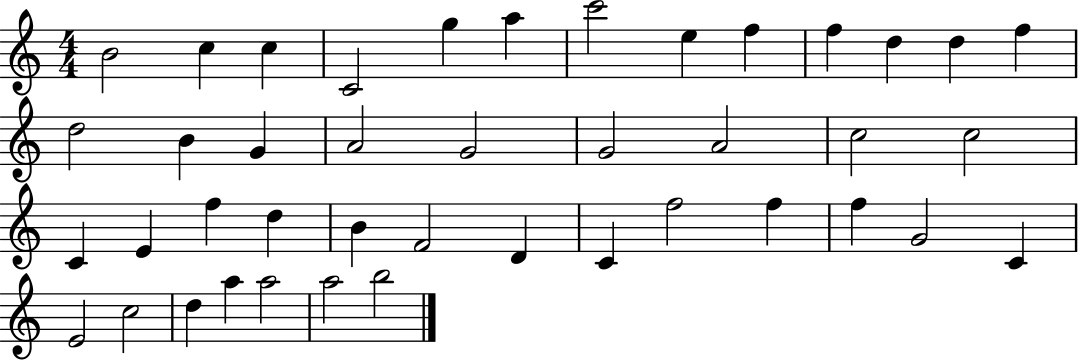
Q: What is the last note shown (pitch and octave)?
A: B5